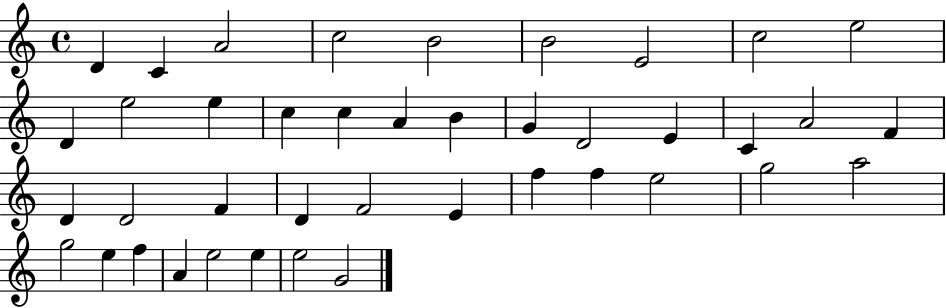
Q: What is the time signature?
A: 4/4